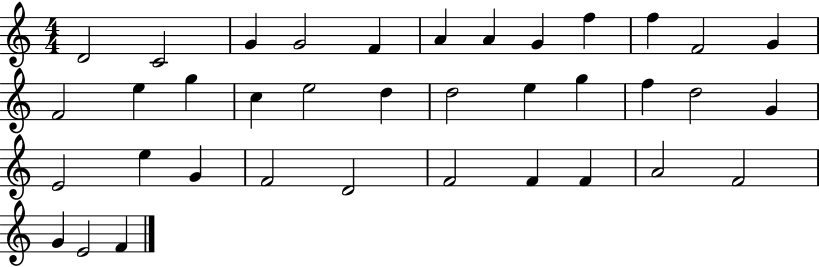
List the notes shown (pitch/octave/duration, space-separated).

D4/h C4/h G4/q G4/h F4/q A4/q A4/q G4/q F5/q F5/q F4/h G4/q F4/h E5/q G5/q C5/q E5/h D5/q D5/h E5/q G5/q F5/q D5/h G4/q E4/h E5/q G4/q F4/h D4/h F4/h F4/q F4/q A4/h F4/h G4/q E4/h F4/q